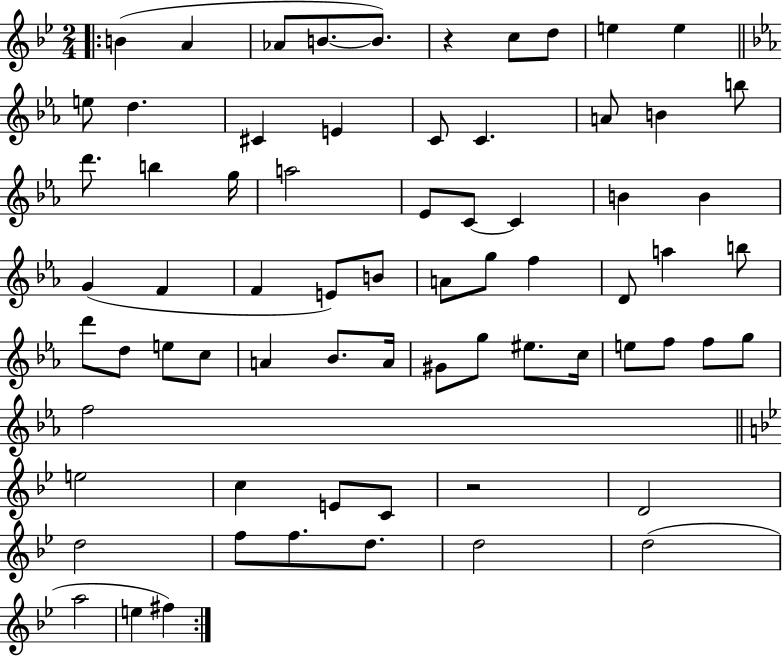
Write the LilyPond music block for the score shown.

{
  \clef treble
  \numericTimeSignature
  \time 2/4
  \key bes \major
  \repeat volta 2 { \bar ".|:" b'4( a'4 | aes'8 b'8.~ b'8.) | r4 c''8 d''8 | e''4 e''4 | \break \bar "||" \break \key ees \major e''8 d''4. | cis'4 e'4 | c'8 c'4. | a'8 b'4 b''8 | \break d'''8. b''4 g''16 | a''2 | ees'8 c'8~ c'4 | b'4 b'4 | \break g'4( f'4 | f'4 e'8) b'8 | a'8 g''8 f''4 | d'8 a''4 b''8 | \break d'''8 d''8 e''8 c''8 | a'4 bes'8. a'16 | gis'8 g''8 eis''8. c''16 | e''8 f''8 f''8 g''8 | \break f''2 | \bar "||" \break \key bes \major e''2 | c''4 e'8 c'8 | r2 | d'2 | \break d''2 | f''8 f''8. d''8. | d''2 | d''2( | \break a''2 | e''4 fis''4) | }
}